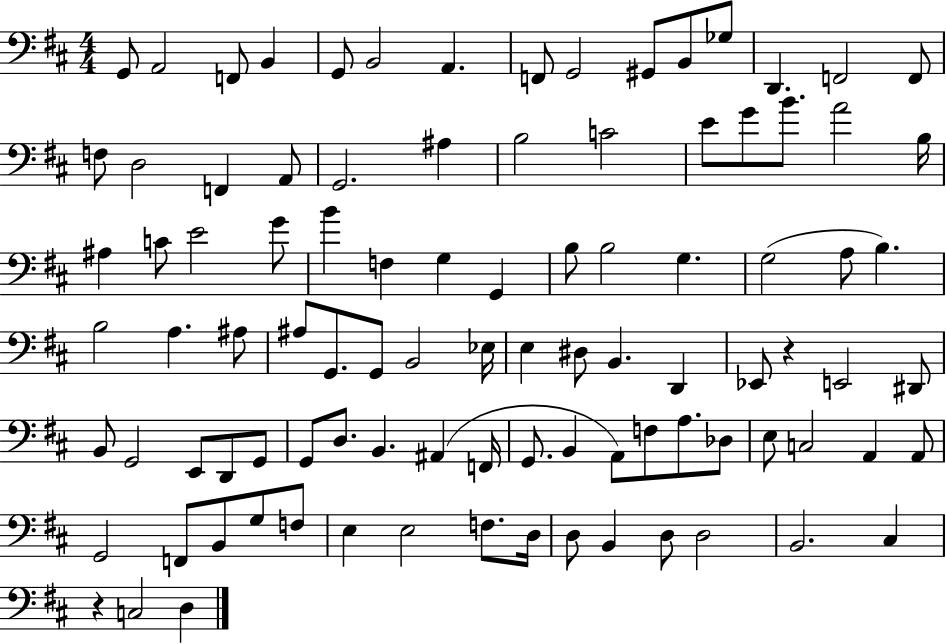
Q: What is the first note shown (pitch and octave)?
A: G2